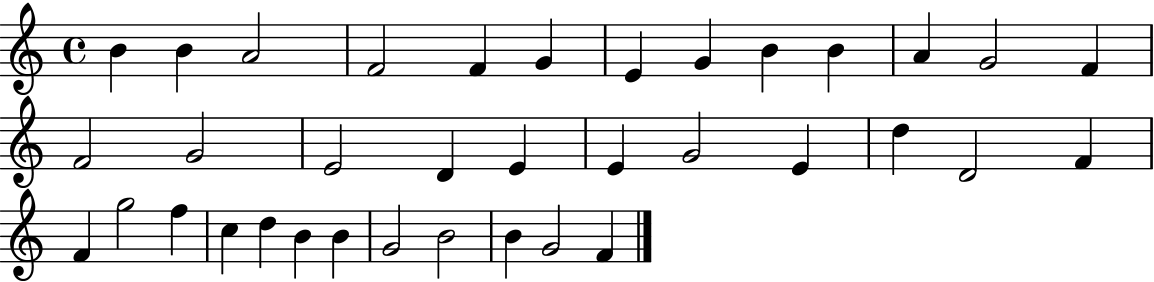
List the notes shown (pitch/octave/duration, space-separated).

B4/q B4/q A4/h F4/h F4/q G4/q E4/q G4/q B4/q B4/q A4/q G4/h F4/q F4/h G4/h E4/h D4/q E4/q E4/q G4/h E4/q D5/q D4/h F4/q F4/q G5/h F5/q C5/q D5/q B4/q B4/q G4/h B4/h B4/q G4/h F4/q